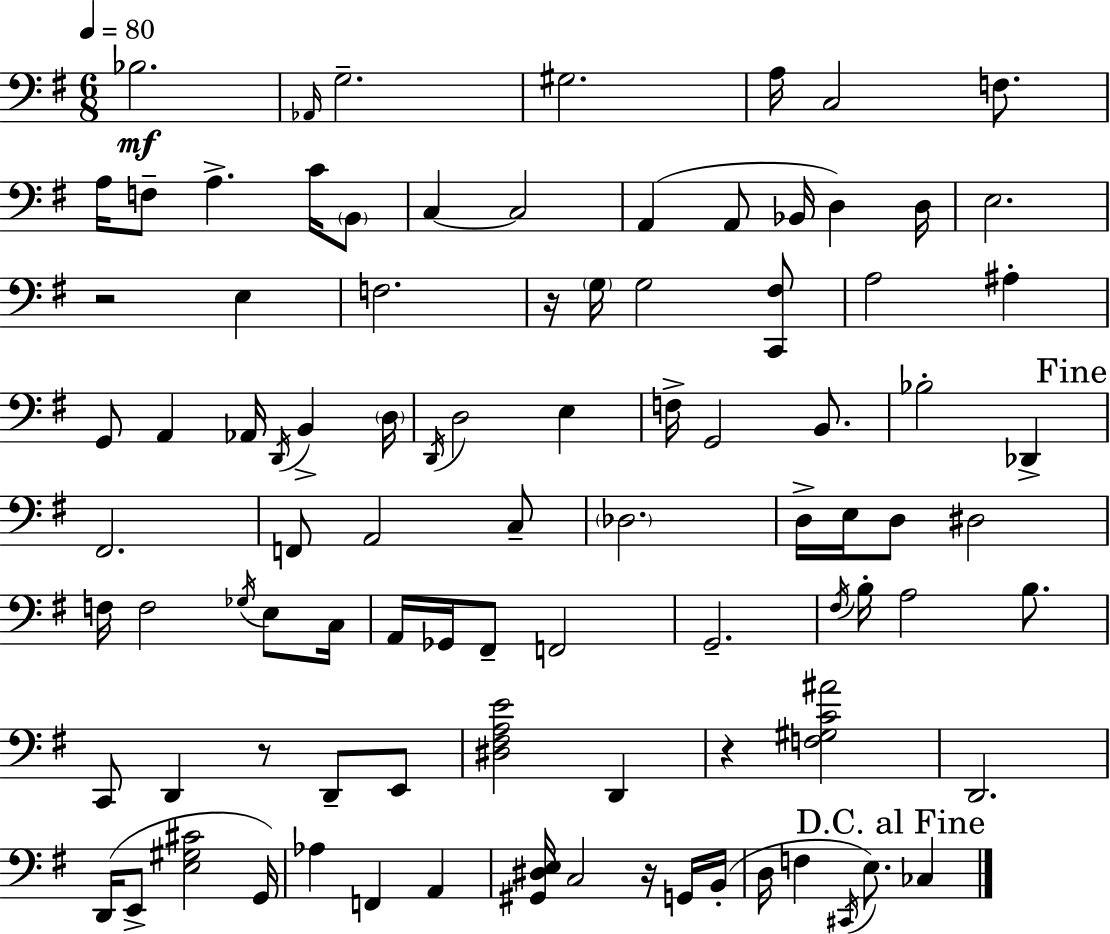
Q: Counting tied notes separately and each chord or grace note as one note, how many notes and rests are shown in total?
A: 93